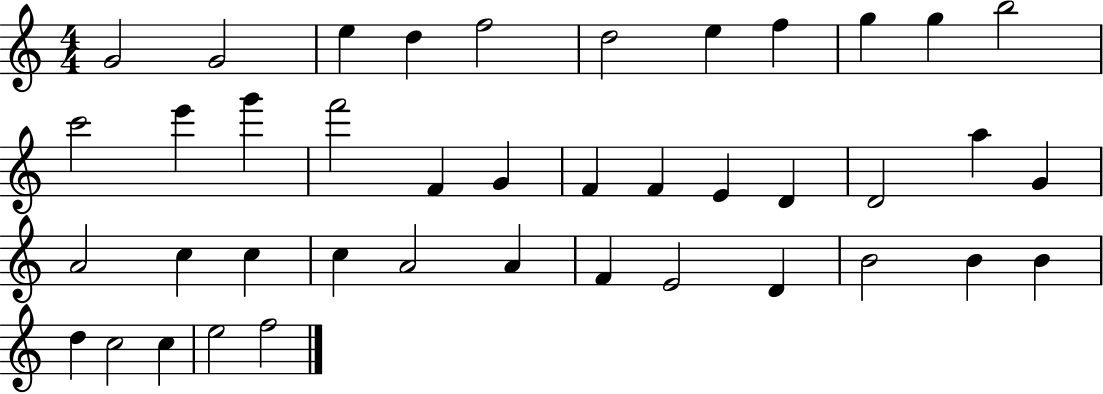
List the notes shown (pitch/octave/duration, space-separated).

G4/h G4/h E5/q D5/q F5/h D5/h E5/q F5/q G5/q G5/q B5/h C6/h E6/q G6/q F6/h F4/q G4/q F4/q F4/q E4/q D4/q D4/h A5/q G4/q A4/h C5/q C5/q C5/q A4/h A4/q F4/q E4/h D4/q B4/h B4/q B4/q D5/q C5/h C5/q E5/h F5/h